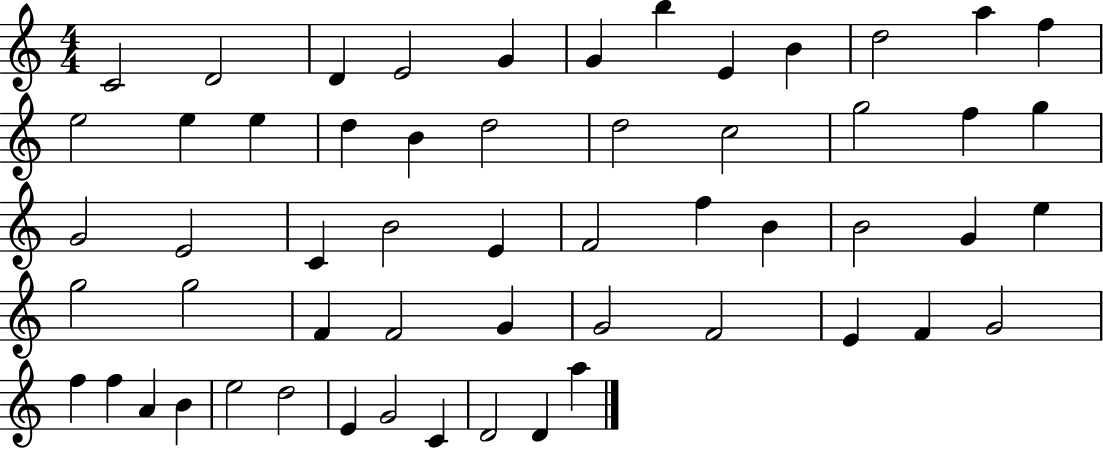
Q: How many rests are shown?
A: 0